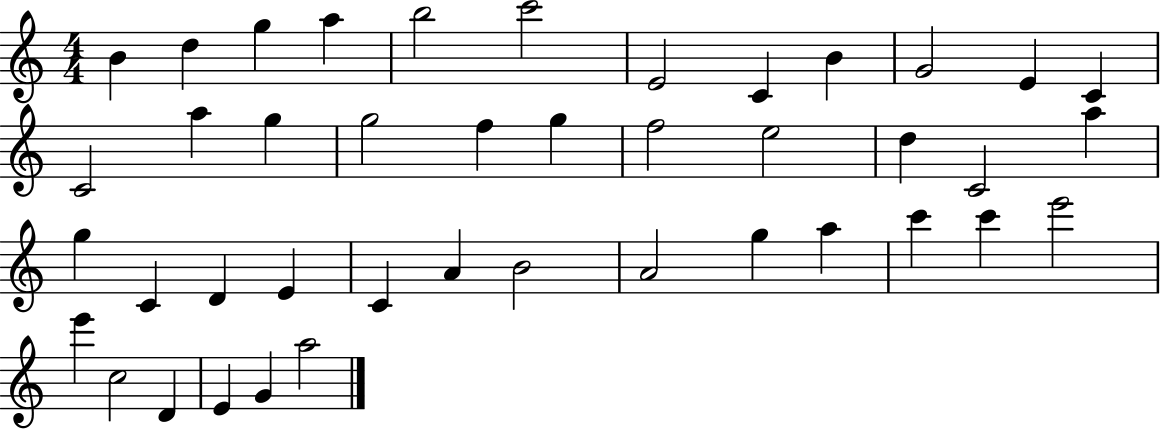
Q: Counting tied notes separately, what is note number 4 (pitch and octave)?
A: A5